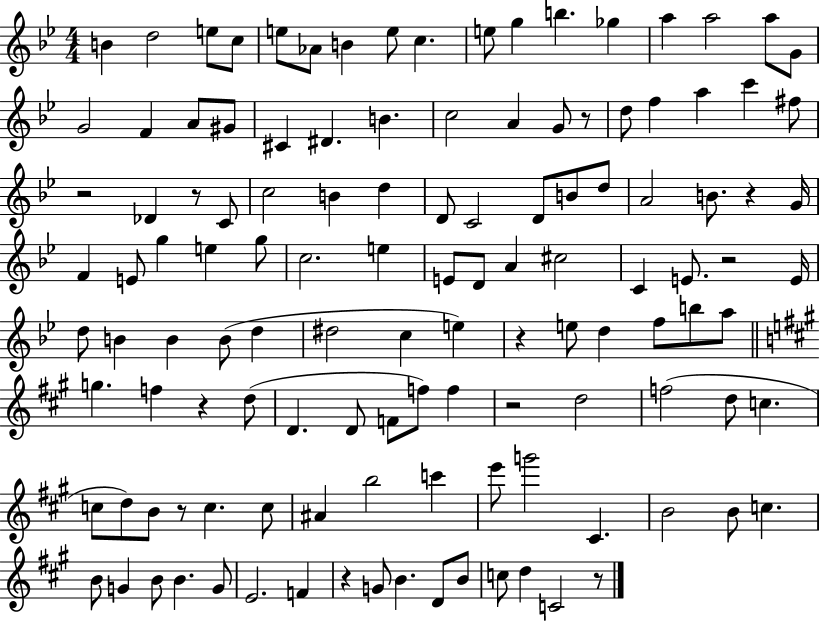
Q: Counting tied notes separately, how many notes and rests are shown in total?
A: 123